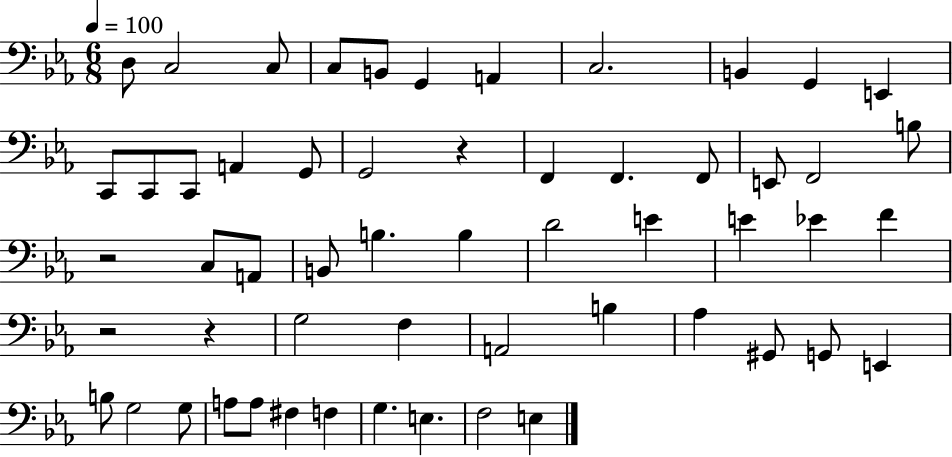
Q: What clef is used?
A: bass